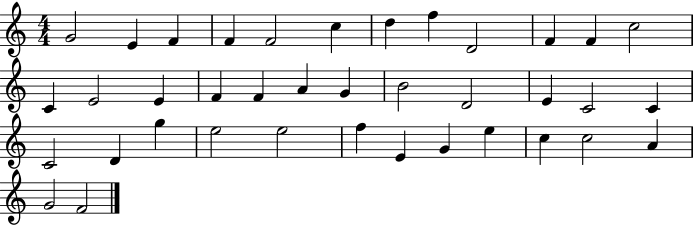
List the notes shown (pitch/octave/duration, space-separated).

G4/h E4/q F4/q F4/q F4/h C5/q D5/q F5/q D4/h F4/q F4/q C5/h C4/q E4/h E4/q F4/q F4/q A4/q G4/q B4/h D4/h E4/q C4/h C4/q C4/h D4/q G5/q E5/h E5/h F5/q E4/q G4/q E5/q C5/q C5/h A4/q G4/h F4/h